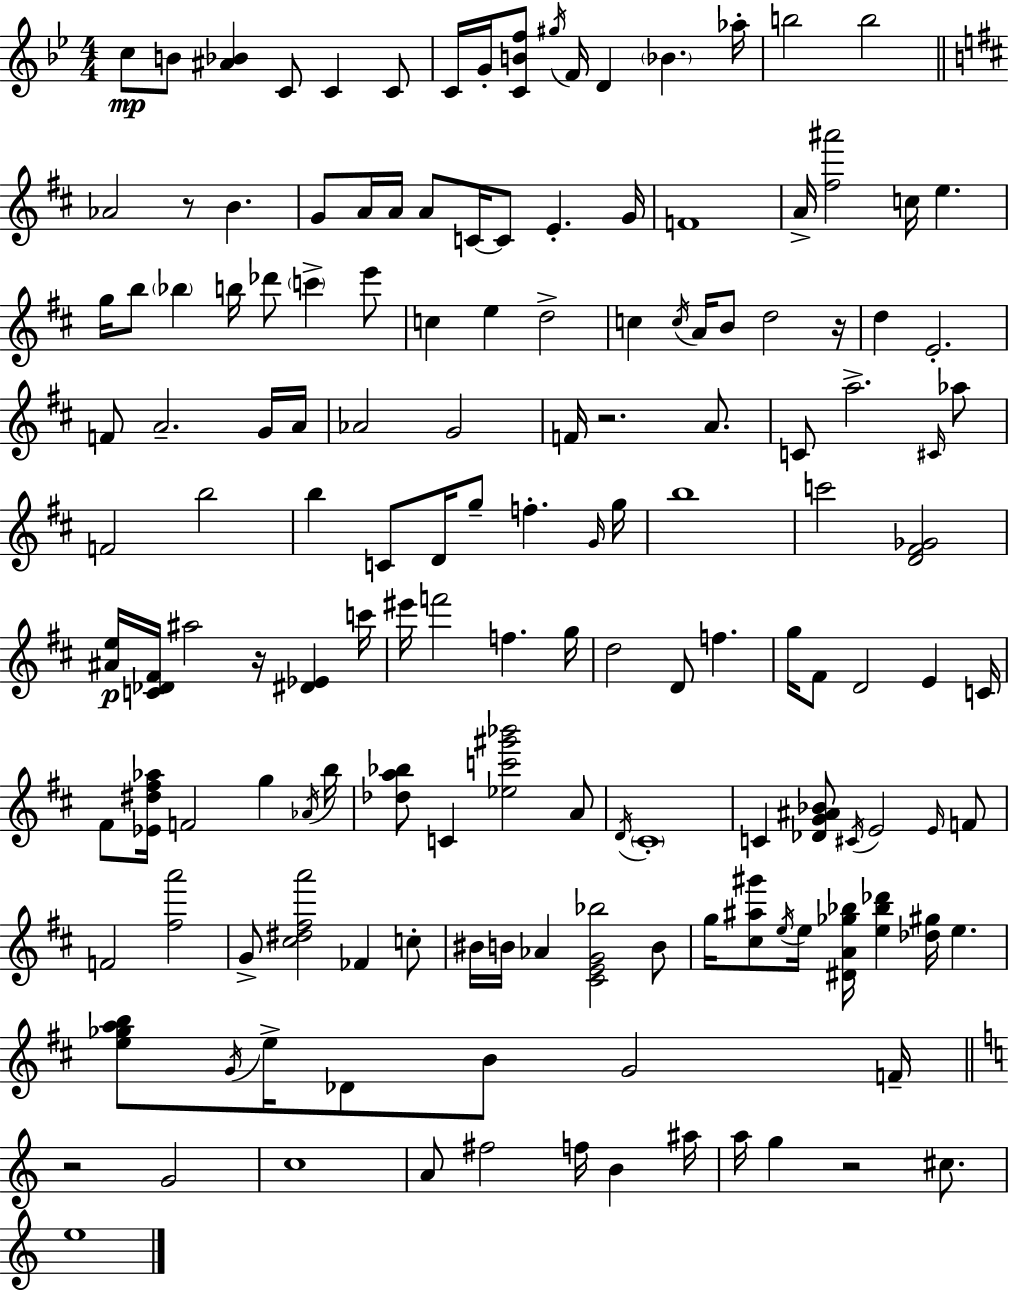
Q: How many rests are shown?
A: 6